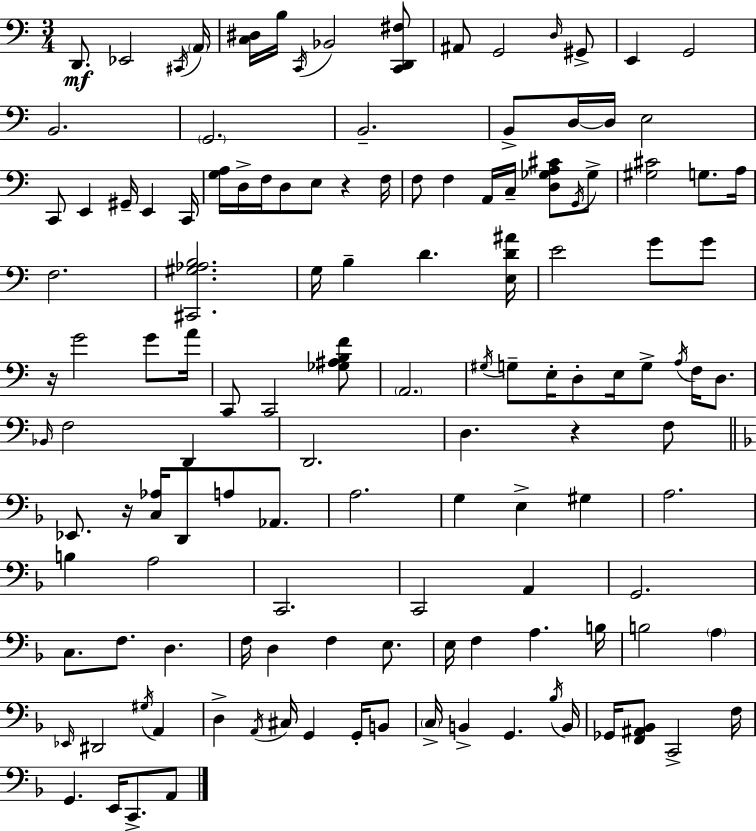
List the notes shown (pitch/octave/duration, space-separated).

D2/e. Eb2/h {C#2/s} A2/s [C3,D#3]/s B3/s {C2/s} Bb2/h [C2,D2,F#3]/e A#2/e G2/h {D3/s} G#2/e E2/q G2/h B2/h. G2/h. B2/h. B2/e D3/s D3/s E3/h C2/e E2/q G#2/s E2/q C2/s [G3,A3]/s D3/s F3/s D3/e E3/e R/q F3/s F3/e F3/q A2/s C3/s [D3,Gb3,A3,C#4]/e {G2/s} Gb3/e [G#3,C#4]/h G3/e. A3/s F3/h. [C#2,G#3,Ab3,B3]/h. G3/s B3/q D4/q. [E3,D4,A#4]/s E4/h G4/e G4/e R/s G4/h G4/e A4/s C2/e C2/h [Gb3,A#3,B3,F4]/e A2/h. {G#3/s} G3/e E3/s D3/e E3/s G3/e {A3/s} F3/s D3/e. {Bb2/s} F3/h D2/q D2/h. D3/q. R/q F3/e Eb2/e. R/s [C3,Ab3]/s D2/e A3/e Ab2/e. A3/h. G3/q E3/q G#3/q A3/h. B3/q A3/h C2/h. C2/h A2/q G2/h. C3/e. F3/e. D3/q. F3/s D3/q F3/q E3/e. E3/s F3/q A3/q. B3/s B3/h A3/q {Eb2/s} D#2/h {G#3/s} A2/q D3/q {A2/s} C#3/s G2/q G2/s B2/e C3/s B2/q G2/q. {Bb3/s} B2/s Gb2/s [F2,A#2,Bb2]/e C2/h F3/s G2/q. E2/s C2/e. A2/e